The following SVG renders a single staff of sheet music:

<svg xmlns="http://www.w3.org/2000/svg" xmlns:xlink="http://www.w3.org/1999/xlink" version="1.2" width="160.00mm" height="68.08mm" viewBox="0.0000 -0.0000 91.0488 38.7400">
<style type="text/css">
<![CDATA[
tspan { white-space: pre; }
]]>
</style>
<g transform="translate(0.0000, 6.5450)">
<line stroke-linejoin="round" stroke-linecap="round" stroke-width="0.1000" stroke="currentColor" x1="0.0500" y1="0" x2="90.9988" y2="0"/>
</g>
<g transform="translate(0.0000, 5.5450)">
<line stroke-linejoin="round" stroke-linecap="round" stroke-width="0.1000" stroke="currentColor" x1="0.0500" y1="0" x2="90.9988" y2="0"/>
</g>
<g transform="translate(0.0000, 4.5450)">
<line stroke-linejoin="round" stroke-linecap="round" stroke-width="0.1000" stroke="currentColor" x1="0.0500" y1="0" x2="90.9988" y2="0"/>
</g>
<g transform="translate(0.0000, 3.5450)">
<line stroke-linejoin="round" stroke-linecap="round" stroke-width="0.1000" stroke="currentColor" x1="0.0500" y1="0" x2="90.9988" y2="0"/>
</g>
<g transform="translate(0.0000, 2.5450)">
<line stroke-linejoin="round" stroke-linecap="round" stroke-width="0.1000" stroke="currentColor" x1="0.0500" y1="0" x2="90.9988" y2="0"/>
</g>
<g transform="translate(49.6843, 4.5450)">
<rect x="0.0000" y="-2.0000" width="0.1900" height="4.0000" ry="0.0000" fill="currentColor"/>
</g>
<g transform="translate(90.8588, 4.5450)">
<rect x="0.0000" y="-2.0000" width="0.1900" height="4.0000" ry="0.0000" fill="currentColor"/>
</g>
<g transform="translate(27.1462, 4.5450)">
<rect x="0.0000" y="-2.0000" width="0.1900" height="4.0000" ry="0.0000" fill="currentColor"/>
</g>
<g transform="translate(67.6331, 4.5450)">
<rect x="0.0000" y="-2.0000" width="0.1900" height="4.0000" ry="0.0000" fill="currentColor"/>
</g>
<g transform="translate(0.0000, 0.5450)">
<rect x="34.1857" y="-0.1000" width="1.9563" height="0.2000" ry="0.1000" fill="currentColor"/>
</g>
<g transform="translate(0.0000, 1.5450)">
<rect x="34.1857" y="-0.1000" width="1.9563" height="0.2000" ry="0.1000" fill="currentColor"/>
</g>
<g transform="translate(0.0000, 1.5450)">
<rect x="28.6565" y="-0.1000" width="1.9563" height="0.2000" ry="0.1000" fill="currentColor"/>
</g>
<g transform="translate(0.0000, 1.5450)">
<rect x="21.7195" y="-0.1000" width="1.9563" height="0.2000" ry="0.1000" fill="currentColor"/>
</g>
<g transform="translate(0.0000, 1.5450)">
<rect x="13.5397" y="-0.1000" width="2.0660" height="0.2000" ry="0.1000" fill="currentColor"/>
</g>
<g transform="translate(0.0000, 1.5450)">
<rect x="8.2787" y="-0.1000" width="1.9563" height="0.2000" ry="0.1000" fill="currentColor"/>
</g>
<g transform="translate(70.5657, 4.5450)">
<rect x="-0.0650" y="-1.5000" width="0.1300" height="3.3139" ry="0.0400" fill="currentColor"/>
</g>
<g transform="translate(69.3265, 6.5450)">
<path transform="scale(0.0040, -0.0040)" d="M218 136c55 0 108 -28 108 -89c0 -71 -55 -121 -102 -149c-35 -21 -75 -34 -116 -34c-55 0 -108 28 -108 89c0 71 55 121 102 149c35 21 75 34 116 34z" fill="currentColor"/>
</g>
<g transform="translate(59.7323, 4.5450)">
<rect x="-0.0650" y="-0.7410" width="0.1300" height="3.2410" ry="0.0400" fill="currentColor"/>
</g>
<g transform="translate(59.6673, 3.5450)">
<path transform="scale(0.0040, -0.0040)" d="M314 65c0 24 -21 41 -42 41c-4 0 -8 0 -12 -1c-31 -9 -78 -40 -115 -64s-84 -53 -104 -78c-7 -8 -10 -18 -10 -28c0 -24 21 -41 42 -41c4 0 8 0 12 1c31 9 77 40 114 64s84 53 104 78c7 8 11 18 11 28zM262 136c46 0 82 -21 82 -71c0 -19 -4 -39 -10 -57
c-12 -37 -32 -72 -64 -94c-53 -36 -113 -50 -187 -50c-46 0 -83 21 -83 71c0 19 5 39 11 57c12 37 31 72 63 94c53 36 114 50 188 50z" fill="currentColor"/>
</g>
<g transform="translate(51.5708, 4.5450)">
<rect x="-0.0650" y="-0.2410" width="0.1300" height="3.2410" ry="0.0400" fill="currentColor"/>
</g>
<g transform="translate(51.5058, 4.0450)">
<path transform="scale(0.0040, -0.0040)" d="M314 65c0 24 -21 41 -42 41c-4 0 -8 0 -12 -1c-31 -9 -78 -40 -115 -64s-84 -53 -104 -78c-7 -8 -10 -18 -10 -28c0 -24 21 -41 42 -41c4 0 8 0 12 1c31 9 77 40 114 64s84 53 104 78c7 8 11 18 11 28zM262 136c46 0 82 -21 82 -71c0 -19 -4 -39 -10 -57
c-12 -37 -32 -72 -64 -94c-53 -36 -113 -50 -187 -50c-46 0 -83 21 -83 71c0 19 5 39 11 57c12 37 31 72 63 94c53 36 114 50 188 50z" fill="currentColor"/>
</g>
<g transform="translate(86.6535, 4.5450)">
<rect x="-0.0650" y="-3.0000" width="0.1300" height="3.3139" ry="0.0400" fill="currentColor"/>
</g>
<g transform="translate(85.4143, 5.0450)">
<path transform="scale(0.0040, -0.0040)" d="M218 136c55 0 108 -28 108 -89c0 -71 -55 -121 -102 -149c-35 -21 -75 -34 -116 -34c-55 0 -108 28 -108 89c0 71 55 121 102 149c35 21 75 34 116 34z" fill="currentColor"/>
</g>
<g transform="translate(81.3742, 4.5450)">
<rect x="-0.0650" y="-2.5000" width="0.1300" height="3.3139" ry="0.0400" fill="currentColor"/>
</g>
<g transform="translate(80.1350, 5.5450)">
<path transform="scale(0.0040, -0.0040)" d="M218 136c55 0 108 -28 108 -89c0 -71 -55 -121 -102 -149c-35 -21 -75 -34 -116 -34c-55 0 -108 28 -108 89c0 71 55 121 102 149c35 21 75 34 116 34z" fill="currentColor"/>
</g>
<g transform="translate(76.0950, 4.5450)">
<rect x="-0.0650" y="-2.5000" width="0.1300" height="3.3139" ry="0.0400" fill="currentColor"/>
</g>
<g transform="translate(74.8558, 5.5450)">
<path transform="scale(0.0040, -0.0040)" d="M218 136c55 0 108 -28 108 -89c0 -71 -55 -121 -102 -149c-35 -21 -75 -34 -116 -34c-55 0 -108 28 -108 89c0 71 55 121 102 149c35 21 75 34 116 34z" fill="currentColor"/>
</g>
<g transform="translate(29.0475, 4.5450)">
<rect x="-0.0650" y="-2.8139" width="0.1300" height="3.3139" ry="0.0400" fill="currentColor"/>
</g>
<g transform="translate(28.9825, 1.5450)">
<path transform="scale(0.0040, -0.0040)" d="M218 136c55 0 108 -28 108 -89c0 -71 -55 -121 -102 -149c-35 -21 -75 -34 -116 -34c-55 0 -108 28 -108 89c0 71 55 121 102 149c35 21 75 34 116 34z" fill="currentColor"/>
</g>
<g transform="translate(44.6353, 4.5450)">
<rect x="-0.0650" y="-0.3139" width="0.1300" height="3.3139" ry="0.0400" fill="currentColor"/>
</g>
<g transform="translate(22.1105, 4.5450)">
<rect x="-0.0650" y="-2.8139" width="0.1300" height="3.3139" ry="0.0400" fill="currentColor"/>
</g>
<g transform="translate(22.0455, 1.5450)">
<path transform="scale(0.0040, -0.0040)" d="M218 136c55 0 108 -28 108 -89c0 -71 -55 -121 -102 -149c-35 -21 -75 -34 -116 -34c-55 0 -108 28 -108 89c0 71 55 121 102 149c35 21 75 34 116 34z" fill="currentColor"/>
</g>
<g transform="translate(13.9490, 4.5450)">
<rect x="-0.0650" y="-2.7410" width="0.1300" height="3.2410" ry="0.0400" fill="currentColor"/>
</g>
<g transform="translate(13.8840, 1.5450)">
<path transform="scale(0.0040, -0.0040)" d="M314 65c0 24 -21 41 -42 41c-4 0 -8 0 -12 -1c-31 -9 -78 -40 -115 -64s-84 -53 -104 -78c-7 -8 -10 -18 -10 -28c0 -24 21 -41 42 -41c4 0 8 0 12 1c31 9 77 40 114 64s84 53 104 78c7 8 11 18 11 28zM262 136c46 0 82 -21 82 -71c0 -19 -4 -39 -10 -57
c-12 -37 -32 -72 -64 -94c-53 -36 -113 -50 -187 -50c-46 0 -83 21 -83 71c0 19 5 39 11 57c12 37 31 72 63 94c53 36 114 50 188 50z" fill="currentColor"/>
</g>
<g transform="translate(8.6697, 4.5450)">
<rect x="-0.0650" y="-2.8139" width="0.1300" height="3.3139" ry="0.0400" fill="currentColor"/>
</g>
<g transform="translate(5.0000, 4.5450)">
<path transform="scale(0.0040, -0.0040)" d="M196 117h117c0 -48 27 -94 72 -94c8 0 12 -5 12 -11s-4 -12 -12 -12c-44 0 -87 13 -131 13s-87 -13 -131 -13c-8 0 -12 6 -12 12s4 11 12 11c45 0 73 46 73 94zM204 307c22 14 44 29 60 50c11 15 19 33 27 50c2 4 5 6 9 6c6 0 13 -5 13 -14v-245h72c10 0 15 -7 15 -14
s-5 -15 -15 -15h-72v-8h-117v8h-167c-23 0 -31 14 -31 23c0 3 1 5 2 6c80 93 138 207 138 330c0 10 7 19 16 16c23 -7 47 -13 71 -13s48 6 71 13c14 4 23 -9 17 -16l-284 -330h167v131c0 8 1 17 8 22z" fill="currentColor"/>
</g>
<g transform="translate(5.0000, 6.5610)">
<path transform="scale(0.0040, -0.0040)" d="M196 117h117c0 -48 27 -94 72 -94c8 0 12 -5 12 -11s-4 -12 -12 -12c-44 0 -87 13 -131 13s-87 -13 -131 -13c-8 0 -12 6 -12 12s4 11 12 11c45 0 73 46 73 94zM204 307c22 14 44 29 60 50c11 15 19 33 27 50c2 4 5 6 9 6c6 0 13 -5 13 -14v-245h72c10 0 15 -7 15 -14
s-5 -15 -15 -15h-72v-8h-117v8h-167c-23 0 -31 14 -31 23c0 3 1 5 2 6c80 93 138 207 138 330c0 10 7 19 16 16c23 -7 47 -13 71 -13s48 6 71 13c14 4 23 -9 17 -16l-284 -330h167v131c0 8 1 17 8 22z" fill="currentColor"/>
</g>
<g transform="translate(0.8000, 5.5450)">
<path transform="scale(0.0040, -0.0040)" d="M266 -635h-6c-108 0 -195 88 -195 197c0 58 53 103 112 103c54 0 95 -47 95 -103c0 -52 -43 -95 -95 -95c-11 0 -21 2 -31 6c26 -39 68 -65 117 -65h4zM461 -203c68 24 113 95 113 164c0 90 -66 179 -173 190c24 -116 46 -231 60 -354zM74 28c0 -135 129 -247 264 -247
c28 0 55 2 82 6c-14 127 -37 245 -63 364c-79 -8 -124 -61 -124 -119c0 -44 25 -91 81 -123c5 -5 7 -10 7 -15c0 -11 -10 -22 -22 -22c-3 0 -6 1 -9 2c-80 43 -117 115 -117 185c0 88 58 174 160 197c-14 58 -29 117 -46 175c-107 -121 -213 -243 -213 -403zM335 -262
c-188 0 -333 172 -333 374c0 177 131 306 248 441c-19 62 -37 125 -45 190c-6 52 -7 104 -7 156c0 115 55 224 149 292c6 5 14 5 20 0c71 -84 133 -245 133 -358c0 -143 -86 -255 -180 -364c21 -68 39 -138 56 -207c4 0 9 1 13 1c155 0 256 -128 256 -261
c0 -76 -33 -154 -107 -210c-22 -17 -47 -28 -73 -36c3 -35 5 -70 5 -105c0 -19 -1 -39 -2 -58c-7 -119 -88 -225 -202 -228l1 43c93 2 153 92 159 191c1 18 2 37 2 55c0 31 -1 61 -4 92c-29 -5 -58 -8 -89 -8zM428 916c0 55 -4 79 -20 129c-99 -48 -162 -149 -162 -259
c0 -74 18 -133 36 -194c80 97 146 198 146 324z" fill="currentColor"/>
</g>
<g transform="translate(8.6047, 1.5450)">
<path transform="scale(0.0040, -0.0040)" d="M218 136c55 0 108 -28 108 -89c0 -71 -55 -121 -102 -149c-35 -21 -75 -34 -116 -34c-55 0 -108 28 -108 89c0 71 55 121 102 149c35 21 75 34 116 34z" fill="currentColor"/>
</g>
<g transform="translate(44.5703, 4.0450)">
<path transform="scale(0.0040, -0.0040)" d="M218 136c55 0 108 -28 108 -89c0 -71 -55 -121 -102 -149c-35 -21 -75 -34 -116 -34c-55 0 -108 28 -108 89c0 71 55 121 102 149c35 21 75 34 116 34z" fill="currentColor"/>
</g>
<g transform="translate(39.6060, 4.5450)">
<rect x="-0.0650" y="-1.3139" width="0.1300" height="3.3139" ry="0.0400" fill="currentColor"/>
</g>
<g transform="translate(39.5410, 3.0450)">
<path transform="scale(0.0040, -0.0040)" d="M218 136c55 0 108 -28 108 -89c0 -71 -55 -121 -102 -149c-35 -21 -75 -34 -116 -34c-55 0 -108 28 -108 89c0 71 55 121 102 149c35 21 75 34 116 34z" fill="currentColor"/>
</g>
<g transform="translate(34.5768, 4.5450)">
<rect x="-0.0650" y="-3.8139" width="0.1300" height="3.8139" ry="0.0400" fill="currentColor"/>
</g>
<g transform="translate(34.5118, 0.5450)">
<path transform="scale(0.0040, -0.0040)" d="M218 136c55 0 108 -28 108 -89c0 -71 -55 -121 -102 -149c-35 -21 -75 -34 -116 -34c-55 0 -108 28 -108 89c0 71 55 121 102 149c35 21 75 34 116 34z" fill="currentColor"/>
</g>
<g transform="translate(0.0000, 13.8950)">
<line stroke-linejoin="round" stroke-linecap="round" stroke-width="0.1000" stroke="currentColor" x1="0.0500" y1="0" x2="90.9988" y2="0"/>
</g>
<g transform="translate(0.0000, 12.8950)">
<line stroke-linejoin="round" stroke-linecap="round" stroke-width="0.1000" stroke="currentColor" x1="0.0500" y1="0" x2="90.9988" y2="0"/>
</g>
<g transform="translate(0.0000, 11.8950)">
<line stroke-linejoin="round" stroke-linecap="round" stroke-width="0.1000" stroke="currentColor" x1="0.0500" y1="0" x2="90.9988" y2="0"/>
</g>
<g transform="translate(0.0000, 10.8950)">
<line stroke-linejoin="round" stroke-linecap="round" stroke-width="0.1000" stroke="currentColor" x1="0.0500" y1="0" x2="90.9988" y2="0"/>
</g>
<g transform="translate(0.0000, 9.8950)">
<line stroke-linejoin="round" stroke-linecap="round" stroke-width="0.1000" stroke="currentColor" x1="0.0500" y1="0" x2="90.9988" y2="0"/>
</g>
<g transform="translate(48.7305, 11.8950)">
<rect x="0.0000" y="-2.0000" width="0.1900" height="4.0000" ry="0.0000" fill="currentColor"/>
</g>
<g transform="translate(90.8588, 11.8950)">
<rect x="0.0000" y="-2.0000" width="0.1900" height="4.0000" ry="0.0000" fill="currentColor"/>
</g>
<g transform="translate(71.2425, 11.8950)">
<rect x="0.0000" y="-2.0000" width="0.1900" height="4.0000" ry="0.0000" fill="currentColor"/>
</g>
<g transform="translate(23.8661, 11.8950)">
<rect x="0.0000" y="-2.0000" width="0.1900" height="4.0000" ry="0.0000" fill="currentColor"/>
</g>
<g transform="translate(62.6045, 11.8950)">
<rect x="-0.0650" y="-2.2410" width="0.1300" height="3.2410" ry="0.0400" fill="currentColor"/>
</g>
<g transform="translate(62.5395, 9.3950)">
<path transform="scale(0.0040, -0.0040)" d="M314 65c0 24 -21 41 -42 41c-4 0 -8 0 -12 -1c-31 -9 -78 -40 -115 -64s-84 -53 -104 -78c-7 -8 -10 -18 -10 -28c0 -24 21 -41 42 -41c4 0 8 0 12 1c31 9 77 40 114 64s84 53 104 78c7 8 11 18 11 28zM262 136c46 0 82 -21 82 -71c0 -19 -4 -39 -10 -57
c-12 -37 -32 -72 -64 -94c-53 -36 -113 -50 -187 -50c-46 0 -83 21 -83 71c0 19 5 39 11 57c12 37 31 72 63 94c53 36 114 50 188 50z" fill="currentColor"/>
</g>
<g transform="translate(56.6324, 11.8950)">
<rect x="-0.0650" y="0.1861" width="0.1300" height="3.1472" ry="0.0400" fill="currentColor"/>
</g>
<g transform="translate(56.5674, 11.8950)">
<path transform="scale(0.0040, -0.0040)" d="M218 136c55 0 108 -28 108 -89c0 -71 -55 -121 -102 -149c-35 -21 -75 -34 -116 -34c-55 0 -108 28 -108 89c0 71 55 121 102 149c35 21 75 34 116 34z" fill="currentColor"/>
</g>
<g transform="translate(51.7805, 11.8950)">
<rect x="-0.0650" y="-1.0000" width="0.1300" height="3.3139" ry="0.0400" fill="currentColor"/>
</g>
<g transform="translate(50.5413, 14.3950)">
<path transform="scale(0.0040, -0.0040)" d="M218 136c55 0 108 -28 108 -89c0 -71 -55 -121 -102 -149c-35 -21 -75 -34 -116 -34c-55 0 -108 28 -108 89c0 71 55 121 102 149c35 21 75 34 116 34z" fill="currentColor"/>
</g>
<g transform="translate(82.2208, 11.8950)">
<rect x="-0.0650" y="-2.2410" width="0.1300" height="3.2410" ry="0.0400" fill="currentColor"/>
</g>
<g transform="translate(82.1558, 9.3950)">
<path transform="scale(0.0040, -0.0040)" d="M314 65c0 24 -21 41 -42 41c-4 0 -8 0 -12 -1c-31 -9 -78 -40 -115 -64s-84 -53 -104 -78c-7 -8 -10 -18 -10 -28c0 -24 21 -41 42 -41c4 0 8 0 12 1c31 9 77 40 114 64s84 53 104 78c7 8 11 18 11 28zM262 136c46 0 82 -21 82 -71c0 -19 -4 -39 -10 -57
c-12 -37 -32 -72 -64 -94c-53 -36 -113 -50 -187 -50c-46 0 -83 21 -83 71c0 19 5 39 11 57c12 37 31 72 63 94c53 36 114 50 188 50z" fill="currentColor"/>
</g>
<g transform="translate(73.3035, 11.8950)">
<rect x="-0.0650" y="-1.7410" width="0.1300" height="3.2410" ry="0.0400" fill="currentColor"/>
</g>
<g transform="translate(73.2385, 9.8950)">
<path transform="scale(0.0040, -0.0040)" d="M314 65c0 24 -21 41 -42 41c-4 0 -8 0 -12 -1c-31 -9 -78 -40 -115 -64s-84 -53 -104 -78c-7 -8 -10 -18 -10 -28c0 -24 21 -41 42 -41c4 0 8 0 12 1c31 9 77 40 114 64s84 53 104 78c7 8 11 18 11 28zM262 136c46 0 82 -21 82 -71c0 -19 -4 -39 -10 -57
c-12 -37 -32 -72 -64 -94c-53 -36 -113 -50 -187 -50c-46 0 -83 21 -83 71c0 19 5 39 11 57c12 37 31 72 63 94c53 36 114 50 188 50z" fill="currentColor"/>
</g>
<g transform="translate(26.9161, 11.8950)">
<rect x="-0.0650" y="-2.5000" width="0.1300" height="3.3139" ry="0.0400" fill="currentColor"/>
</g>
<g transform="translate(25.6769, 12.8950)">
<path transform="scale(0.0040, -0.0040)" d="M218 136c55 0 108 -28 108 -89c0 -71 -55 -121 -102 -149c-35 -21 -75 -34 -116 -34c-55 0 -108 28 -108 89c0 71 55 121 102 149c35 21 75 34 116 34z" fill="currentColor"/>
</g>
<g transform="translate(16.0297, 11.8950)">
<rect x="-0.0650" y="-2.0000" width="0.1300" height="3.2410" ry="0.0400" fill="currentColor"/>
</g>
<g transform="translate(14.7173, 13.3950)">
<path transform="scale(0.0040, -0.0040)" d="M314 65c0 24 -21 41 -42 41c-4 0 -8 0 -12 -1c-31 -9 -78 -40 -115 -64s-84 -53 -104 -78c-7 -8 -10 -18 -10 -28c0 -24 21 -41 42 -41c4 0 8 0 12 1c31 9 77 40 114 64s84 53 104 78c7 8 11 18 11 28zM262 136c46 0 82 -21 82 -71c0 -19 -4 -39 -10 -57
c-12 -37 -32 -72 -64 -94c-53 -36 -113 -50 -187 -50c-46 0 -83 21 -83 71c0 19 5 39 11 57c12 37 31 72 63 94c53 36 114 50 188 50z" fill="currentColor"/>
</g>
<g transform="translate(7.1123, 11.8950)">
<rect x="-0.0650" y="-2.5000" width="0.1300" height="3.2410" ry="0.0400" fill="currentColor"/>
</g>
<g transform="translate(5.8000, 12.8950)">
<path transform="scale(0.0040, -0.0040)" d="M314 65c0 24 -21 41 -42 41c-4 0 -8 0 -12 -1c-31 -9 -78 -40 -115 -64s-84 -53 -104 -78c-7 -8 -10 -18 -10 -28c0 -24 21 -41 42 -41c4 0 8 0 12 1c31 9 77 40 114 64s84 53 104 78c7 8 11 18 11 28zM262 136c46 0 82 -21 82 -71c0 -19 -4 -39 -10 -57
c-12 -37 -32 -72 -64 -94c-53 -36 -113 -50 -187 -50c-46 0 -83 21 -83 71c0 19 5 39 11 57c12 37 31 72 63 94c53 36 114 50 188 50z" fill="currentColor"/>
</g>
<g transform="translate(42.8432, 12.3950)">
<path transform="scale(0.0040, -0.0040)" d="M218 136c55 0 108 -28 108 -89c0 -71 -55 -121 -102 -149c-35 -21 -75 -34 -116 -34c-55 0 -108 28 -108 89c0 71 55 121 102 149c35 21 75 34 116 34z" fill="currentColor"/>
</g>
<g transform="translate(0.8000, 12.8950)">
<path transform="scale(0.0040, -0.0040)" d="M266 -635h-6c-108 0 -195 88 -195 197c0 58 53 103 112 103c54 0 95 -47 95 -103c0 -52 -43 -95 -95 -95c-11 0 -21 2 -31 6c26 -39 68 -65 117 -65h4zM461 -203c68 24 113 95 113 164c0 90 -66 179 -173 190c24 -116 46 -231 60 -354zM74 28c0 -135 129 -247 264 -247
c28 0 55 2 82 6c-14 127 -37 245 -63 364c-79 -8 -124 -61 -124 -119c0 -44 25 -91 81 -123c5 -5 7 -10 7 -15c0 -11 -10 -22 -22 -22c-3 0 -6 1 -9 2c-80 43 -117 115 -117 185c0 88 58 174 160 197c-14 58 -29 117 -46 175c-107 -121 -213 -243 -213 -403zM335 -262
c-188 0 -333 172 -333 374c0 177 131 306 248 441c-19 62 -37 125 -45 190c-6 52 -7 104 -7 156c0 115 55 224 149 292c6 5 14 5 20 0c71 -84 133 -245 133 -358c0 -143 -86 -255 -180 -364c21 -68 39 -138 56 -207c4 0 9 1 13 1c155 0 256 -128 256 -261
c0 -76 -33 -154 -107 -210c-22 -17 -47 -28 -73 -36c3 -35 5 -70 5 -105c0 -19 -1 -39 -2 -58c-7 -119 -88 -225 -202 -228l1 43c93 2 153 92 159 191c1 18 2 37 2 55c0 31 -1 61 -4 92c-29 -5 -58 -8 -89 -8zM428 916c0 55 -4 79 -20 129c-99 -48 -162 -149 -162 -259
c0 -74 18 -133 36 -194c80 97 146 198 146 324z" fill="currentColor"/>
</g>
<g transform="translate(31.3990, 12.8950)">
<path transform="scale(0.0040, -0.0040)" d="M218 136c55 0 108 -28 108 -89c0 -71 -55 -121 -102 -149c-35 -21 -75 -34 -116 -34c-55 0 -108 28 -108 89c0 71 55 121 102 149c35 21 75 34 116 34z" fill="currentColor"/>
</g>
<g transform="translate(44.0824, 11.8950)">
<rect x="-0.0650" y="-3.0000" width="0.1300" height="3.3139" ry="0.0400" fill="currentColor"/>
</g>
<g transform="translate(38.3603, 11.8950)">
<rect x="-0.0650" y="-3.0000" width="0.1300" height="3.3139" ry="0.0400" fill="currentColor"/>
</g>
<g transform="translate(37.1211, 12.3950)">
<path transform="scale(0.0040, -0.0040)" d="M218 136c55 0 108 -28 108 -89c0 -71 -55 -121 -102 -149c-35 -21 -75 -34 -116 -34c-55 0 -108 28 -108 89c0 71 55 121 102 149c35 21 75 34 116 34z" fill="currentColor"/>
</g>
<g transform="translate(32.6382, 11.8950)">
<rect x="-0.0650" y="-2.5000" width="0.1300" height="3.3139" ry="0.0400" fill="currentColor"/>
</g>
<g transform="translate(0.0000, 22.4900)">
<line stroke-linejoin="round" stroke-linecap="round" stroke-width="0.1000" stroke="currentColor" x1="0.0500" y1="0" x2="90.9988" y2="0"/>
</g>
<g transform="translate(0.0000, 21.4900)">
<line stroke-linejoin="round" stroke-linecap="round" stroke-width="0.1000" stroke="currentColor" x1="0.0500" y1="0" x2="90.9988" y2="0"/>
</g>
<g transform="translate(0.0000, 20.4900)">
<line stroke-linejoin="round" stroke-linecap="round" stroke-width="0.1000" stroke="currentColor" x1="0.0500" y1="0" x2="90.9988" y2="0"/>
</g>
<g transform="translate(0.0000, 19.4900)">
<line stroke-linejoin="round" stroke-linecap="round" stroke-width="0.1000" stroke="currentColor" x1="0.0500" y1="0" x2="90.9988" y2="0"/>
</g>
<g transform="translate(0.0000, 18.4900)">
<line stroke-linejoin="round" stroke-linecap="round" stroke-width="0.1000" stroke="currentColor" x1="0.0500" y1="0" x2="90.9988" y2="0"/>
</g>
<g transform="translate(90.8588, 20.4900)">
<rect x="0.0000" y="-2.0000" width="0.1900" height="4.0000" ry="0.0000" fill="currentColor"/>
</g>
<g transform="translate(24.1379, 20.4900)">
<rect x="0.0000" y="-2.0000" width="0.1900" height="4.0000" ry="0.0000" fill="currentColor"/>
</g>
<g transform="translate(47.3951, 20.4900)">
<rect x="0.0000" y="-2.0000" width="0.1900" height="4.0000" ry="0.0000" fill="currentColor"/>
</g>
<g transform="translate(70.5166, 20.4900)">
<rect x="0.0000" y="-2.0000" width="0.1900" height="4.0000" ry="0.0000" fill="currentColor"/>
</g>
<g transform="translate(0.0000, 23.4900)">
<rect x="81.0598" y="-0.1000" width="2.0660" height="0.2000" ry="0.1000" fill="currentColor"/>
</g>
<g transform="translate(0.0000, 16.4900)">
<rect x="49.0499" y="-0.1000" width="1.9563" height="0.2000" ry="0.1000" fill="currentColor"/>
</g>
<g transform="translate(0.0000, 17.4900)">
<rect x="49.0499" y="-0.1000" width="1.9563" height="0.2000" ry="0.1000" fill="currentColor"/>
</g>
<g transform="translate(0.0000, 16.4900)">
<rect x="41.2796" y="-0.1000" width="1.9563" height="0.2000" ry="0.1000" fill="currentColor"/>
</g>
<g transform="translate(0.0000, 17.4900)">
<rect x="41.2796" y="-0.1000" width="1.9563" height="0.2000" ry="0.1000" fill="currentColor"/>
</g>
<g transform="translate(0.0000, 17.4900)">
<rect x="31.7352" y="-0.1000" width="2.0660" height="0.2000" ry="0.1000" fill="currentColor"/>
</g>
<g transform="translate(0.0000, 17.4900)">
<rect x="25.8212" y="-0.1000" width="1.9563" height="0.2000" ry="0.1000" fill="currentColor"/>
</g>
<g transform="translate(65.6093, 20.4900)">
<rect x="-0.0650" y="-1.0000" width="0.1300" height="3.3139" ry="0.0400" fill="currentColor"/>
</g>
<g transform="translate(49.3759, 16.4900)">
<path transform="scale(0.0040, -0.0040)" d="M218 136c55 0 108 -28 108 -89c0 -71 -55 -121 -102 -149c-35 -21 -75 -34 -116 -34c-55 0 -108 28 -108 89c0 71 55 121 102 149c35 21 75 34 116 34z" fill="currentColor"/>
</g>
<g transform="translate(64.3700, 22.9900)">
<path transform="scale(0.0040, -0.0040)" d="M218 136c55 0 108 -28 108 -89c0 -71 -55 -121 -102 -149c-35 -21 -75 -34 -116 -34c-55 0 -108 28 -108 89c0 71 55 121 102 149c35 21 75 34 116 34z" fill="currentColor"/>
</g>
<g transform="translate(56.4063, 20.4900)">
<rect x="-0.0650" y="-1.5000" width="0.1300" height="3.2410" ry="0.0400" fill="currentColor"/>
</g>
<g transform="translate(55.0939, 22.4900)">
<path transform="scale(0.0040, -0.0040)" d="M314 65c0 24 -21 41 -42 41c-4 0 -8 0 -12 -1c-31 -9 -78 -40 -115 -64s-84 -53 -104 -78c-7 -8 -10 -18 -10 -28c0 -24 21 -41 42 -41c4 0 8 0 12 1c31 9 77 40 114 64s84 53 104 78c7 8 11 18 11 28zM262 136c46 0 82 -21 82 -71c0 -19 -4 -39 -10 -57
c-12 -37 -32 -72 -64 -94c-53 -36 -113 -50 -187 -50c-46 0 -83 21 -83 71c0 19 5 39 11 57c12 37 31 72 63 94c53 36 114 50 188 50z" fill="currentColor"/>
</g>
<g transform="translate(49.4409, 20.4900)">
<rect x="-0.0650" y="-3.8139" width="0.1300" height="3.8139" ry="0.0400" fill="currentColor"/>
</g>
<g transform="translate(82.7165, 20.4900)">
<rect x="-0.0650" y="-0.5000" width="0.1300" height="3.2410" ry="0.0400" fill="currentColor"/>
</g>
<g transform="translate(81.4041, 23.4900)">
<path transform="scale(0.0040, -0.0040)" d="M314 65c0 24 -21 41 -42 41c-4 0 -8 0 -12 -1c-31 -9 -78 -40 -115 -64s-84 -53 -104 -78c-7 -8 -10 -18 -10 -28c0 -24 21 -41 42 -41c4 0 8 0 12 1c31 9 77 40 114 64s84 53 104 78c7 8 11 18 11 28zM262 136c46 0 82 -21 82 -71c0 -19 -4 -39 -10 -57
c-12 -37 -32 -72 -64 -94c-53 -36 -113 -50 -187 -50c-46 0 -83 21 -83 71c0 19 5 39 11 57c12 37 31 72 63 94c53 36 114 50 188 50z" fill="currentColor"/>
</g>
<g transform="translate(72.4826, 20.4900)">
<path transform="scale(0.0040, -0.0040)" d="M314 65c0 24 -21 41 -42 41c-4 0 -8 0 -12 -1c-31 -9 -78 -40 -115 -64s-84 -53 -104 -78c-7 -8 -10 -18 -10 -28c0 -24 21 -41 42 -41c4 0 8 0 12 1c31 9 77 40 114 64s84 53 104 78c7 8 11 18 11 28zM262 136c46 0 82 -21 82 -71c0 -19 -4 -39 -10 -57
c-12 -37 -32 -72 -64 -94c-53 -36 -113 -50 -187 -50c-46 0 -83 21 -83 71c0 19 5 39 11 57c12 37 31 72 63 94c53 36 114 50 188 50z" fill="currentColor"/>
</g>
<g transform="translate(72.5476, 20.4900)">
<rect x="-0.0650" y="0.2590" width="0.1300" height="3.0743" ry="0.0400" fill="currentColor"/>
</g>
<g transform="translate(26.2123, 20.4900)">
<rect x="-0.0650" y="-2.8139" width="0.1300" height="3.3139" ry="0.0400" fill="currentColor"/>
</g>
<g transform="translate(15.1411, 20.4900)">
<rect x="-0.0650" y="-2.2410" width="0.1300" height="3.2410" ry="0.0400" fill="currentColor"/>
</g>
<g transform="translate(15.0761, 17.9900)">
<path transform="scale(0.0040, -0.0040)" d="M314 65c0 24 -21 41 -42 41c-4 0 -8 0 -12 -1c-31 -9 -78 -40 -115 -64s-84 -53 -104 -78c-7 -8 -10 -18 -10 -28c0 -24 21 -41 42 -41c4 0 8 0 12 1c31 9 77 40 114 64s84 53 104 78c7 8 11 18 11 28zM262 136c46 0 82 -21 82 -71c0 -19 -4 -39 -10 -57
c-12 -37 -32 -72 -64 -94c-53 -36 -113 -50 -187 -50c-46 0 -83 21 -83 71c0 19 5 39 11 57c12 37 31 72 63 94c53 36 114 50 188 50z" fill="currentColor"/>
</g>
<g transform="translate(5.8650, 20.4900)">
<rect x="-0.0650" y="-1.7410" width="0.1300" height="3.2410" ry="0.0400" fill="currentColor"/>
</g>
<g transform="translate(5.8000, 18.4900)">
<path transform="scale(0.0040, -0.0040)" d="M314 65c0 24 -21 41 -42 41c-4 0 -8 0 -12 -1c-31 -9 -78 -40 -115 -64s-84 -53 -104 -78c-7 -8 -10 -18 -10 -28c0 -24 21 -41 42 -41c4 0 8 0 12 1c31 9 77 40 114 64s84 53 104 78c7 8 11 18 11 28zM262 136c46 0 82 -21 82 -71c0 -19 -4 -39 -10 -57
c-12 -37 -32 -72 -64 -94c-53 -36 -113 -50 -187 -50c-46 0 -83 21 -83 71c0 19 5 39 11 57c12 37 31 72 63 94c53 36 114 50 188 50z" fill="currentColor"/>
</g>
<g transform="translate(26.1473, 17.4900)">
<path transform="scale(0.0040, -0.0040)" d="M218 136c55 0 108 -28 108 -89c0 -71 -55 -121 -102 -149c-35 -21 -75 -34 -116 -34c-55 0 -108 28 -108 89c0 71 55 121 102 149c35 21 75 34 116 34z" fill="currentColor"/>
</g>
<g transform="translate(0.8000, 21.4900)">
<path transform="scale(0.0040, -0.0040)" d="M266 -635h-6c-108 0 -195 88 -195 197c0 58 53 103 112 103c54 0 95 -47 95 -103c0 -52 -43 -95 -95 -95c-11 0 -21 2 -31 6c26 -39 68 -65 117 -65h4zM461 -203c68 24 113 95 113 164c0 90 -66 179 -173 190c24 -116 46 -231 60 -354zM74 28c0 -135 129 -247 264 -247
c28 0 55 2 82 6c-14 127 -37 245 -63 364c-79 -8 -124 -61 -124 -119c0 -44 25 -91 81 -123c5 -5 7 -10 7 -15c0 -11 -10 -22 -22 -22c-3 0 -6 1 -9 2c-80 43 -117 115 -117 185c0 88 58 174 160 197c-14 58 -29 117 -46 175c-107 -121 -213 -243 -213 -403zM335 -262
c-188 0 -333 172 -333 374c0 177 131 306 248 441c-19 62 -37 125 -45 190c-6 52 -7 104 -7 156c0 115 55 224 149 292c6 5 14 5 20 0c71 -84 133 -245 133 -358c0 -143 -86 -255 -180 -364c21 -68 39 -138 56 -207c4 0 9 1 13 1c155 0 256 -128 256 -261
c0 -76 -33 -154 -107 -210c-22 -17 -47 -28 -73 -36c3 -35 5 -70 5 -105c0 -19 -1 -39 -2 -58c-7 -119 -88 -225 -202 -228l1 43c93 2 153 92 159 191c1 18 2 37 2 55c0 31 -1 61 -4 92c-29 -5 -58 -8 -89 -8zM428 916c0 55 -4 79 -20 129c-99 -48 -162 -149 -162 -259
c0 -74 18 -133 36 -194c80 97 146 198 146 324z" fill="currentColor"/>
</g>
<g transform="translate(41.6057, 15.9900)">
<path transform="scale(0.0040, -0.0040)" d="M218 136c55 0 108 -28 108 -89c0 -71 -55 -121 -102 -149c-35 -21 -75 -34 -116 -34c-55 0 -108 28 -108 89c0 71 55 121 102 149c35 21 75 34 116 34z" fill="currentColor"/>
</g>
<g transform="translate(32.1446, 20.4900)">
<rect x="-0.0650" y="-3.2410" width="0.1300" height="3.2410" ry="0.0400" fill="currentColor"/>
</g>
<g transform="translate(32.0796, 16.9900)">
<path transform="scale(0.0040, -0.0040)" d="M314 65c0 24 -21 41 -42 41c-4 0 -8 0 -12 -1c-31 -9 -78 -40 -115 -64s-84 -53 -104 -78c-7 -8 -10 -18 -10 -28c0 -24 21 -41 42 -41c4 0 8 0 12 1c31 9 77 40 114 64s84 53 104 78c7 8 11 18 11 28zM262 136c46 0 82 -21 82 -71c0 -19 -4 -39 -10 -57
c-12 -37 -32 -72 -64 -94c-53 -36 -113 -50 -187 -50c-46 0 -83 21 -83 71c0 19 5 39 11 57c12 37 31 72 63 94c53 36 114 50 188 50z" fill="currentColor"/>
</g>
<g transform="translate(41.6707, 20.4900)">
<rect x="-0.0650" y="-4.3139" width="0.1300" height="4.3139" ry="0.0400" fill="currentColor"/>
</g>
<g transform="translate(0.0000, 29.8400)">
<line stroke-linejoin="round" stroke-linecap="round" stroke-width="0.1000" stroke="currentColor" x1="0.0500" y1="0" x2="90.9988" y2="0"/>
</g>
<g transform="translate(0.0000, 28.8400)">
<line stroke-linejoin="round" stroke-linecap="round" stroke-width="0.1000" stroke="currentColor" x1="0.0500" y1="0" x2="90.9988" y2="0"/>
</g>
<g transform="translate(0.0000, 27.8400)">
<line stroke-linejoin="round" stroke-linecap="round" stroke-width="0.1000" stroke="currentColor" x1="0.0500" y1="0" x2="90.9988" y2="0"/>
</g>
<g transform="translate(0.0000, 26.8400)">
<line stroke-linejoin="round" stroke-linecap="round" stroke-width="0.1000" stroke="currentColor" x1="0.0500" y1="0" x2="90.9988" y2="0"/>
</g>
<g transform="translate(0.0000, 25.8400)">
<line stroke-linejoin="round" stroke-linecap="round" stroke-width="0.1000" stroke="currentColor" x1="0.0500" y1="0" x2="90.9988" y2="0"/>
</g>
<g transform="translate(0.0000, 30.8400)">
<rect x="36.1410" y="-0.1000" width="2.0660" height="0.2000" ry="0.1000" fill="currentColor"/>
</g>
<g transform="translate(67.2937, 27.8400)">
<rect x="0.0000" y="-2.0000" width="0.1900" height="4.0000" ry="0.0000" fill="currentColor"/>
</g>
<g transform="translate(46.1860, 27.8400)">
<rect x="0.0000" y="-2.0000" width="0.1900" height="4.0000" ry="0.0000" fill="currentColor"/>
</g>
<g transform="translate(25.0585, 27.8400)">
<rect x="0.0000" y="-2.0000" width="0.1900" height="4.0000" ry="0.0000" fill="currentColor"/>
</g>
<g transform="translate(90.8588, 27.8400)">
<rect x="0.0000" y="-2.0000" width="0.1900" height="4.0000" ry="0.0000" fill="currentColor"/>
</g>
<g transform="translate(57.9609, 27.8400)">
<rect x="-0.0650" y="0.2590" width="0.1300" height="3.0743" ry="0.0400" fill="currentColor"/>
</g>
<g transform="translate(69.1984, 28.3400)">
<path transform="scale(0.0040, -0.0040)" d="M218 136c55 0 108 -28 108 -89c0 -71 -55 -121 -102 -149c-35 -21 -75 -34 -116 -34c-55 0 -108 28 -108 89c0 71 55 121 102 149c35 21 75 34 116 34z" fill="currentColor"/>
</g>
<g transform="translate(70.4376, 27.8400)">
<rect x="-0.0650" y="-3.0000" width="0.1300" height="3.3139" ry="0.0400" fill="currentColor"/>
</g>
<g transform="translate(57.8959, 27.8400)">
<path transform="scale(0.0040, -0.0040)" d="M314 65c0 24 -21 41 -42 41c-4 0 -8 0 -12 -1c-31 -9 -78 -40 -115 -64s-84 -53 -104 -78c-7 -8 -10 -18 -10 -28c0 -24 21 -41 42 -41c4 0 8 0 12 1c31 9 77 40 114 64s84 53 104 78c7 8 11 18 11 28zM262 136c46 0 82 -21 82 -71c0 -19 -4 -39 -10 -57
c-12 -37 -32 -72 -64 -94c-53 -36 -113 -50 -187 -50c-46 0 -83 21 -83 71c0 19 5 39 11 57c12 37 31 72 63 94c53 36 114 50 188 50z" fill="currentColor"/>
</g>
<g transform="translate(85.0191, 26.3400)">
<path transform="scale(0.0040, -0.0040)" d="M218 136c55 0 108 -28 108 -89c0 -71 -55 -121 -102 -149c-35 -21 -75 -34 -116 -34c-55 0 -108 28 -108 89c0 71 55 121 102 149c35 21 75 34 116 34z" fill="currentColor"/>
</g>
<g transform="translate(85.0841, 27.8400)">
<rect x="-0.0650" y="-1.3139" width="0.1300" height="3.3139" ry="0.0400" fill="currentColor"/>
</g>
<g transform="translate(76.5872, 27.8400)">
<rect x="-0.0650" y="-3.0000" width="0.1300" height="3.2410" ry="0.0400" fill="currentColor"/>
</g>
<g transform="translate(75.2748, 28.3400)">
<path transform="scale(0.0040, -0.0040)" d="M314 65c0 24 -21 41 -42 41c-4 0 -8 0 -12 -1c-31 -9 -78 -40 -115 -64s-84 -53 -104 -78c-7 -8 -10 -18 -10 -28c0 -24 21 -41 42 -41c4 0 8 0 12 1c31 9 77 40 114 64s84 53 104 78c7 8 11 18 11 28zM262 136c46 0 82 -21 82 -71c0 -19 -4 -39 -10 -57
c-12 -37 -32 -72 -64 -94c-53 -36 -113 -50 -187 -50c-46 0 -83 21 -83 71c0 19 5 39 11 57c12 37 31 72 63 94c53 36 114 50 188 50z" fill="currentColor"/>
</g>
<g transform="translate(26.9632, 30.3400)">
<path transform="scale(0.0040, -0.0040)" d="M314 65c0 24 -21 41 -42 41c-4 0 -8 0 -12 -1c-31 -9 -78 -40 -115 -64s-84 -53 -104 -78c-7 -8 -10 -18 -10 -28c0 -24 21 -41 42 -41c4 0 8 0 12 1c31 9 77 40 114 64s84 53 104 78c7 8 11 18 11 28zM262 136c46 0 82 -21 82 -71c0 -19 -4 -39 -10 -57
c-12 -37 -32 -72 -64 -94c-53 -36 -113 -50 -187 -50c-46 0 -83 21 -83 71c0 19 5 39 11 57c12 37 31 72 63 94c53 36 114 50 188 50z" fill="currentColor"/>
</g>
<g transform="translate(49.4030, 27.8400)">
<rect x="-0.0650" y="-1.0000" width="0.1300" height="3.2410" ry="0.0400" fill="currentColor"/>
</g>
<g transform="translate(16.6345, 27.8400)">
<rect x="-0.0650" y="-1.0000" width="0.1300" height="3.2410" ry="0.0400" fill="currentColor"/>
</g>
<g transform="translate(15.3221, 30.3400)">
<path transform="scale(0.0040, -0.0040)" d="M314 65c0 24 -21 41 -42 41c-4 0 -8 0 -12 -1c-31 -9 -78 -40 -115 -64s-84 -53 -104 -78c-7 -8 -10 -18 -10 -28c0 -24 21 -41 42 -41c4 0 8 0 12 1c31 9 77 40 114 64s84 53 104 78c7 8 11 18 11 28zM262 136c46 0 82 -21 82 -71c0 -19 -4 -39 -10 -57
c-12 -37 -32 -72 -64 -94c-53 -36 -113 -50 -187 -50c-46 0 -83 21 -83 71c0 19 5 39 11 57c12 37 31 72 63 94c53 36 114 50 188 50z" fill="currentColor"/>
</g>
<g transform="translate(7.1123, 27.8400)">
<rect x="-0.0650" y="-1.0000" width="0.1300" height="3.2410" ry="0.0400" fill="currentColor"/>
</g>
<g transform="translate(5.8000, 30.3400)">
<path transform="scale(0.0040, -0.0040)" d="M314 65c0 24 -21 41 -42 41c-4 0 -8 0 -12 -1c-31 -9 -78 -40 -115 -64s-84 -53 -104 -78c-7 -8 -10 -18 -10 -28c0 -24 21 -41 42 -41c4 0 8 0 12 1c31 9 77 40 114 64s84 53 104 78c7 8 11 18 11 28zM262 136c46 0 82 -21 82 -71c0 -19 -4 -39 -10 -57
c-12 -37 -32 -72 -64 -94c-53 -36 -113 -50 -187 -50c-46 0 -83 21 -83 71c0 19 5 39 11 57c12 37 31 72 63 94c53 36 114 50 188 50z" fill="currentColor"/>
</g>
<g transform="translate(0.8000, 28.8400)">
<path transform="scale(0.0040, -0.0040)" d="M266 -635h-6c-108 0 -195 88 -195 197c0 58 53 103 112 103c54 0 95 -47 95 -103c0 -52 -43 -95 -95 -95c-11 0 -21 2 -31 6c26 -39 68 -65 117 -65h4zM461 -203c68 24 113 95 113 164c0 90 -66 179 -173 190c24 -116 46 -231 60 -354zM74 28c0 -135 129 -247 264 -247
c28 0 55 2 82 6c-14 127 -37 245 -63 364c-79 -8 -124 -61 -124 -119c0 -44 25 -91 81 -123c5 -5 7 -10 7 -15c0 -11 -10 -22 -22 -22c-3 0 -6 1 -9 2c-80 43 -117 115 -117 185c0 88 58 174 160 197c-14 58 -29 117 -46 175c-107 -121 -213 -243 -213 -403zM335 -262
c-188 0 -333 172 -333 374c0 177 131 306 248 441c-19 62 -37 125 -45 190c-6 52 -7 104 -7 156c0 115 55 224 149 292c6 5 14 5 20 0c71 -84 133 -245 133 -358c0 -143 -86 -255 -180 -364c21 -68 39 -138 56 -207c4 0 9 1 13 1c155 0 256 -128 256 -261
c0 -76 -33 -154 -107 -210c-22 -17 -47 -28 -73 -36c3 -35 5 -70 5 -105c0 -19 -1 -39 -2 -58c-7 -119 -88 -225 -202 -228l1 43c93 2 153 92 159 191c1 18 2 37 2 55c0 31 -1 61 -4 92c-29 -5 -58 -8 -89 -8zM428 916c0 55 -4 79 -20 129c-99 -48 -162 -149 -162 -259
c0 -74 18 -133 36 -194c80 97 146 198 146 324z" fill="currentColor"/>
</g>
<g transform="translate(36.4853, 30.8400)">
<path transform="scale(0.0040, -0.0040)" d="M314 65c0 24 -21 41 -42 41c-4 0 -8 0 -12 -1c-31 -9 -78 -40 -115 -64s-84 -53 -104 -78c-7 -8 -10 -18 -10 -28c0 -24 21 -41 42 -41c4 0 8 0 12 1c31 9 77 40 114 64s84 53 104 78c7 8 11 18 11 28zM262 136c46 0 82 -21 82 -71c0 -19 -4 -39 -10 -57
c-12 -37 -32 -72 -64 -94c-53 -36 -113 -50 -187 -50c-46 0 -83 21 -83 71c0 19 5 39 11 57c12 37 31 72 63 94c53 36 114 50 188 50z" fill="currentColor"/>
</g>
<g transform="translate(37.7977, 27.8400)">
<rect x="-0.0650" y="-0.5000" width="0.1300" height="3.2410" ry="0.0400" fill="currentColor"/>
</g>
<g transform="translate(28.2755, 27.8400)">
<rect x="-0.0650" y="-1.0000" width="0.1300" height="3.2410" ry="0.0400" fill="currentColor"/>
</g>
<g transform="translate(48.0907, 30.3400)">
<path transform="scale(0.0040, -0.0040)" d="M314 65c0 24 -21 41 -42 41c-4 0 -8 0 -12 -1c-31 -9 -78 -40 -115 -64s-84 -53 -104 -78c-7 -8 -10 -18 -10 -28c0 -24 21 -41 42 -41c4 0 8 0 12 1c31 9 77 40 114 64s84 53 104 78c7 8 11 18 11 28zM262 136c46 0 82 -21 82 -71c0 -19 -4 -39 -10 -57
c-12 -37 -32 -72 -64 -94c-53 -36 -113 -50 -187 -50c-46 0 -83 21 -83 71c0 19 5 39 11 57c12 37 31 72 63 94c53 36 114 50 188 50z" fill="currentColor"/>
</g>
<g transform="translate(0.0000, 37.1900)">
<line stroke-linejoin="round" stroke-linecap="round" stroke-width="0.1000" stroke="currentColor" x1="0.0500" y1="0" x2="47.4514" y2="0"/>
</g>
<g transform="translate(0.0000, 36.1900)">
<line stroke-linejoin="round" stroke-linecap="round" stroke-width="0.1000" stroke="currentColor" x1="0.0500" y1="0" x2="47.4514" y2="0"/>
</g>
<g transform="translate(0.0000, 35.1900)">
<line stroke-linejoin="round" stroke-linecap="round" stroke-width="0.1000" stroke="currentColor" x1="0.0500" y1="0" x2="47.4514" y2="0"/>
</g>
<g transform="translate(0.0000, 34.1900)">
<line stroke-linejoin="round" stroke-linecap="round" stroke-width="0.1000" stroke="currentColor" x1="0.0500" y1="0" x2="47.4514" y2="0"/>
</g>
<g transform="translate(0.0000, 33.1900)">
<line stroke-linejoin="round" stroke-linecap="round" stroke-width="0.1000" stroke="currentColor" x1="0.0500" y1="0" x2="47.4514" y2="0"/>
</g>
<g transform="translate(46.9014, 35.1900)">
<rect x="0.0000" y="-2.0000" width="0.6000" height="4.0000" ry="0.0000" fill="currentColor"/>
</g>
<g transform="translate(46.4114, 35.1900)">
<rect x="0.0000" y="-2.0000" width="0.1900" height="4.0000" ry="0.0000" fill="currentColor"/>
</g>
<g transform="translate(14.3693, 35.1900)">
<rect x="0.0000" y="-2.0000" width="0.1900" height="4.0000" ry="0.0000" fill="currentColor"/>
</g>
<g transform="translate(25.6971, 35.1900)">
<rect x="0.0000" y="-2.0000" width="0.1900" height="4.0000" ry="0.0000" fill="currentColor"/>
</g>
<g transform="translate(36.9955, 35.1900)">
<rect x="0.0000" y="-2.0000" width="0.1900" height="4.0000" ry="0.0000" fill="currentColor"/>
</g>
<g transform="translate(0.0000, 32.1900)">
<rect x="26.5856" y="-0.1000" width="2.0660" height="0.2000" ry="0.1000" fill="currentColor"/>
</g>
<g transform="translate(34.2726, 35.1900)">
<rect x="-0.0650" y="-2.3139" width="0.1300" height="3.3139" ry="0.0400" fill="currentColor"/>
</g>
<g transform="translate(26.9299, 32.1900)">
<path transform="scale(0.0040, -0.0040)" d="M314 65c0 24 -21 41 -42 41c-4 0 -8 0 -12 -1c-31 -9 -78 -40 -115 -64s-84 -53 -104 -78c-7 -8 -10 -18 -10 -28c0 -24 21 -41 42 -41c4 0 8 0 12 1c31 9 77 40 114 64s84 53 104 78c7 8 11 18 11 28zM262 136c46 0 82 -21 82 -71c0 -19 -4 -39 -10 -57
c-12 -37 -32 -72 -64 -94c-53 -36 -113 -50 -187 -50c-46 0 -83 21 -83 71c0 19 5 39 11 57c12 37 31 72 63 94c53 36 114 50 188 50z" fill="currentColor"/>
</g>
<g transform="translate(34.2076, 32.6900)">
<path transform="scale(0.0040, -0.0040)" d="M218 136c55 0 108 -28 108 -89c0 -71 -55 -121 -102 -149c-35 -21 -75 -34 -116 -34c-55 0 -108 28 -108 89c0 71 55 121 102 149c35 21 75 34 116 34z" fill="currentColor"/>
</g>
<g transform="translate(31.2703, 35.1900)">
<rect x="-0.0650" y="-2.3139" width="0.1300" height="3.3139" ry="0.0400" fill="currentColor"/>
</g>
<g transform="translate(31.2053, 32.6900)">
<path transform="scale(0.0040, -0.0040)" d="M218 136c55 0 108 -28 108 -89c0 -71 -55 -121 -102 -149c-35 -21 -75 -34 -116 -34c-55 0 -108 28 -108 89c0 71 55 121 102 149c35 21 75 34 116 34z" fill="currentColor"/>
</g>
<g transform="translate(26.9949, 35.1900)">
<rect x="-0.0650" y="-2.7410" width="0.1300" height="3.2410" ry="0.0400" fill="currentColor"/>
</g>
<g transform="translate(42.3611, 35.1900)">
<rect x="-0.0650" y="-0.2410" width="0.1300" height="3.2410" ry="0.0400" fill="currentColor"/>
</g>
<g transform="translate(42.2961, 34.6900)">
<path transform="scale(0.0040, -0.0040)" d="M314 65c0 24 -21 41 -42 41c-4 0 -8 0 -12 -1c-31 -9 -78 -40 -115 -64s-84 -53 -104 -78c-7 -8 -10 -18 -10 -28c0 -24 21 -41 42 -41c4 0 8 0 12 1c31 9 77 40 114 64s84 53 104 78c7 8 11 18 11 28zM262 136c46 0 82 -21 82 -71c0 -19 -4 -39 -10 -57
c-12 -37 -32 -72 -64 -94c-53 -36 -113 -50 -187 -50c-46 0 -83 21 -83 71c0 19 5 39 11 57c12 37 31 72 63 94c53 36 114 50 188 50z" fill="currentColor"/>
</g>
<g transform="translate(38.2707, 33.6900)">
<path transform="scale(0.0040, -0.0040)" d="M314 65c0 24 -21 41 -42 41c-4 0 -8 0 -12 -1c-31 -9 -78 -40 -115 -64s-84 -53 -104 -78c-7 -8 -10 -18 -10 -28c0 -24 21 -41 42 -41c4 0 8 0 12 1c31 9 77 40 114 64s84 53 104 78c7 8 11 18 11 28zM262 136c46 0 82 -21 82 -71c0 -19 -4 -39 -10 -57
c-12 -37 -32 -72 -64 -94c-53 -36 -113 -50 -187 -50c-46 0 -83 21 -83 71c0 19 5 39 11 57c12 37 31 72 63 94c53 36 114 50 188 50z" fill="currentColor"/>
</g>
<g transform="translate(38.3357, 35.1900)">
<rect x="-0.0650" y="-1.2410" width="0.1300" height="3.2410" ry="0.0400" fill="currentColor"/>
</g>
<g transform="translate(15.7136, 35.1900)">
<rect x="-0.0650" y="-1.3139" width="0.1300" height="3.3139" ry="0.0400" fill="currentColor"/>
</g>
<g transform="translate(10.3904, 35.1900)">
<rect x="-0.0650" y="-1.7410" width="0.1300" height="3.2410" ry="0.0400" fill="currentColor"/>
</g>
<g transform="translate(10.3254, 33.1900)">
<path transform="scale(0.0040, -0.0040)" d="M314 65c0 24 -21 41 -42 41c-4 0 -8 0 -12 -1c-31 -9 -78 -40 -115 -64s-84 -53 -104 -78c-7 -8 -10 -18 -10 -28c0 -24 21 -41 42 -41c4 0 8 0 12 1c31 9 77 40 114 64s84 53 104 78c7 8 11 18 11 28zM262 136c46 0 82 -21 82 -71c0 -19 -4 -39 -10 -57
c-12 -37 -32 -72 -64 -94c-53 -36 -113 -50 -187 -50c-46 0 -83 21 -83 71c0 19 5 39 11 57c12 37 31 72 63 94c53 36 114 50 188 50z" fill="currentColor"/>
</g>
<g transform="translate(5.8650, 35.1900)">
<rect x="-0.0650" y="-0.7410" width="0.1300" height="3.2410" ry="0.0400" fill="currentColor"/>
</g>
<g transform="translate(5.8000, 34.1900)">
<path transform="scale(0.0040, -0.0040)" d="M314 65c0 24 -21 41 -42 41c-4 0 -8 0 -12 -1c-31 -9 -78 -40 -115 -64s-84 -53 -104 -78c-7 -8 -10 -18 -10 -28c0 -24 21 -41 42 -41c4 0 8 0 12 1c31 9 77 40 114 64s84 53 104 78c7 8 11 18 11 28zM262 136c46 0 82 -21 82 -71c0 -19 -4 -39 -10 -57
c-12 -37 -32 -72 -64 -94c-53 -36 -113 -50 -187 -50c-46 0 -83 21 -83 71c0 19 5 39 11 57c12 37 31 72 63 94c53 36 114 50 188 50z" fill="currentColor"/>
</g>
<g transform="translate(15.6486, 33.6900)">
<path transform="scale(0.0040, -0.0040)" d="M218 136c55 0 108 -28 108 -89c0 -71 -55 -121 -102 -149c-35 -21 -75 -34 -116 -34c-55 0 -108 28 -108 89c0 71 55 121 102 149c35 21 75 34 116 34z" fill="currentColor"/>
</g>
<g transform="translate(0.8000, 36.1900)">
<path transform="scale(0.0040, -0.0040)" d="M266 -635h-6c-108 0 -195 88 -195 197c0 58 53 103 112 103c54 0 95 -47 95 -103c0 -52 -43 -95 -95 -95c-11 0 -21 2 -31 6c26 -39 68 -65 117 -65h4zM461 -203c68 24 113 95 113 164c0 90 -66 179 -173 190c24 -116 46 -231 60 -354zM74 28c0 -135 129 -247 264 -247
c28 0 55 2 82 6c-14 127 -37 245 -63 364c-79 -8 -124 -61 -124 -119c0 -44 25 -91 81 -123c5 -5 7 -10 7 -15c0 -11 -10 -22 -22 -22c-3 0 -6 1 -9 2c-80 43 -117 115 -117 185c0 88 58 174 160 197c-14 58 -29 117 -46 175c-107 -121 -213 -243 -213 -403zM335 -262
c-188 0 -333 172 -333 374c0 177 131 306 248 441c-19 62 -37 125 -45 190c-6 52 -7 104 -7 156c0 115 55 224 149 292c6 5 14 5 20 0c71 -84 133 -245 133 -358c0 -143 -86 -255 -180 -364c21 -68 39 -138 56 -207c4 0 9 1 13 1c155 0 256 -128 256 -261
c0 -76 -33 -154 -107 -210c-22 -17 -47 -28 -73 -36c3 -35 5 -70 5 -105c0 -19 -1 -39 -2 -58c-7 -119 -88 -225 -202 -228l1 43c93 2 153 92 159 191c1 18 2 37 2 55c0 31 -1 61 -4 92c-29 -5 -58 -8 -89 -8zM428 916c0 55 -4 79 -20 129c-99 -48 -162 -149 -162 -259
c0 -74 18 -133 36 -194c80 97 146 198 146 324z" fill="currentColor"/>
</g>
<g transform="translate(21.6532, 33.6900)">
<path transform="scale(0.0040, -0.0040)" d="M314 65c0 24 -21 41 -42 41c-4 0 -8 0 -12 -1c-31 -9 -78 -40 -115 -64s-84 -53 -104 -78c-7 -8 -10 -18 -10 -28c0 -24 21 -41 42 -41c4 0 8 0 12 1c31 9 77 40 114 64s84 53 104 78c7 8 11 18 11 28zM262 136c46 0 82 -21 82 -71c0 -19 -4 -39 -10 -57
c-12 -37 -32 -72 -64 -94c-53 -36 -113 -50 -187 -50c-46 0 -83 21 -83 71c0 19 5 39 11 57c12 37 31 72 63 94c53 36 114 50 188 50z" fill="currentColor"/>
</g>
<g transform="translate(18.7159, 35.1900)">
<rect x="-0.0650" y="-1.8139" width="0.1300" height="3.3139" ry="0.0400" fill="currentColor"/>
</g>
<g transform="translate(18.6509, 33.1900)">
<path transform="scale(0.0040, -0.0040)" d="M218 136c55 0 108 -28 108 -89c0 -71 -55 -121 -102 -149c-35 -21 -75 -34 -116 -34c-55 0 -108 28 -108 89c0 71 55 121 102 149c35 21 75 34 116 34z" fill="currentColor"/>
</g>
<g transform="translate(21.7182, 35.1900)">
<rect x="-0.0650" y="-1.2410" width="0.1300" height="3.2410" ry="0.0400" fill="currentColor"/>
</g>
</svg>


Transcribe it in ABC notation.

X:1
T:
M:4/4
L:1/8
K:C
a2 a4 a2 | a2 c'2 e2 c2 | c4 d4 | E2 G2 G2 A2 |
G4 F4 | G2 G2 A2 A2 | D2 B2 g4 | f4 g4 |
f4 g4 | a2 b4 d'2 | c'2 E4 D2 | B4 C4 |
D4 D4 | D4 C4 | D4 B4 | A2 A4 e2 |
d4 f4 | e2 f2 e4 | a4 g2 g2 | e4 c4 |]